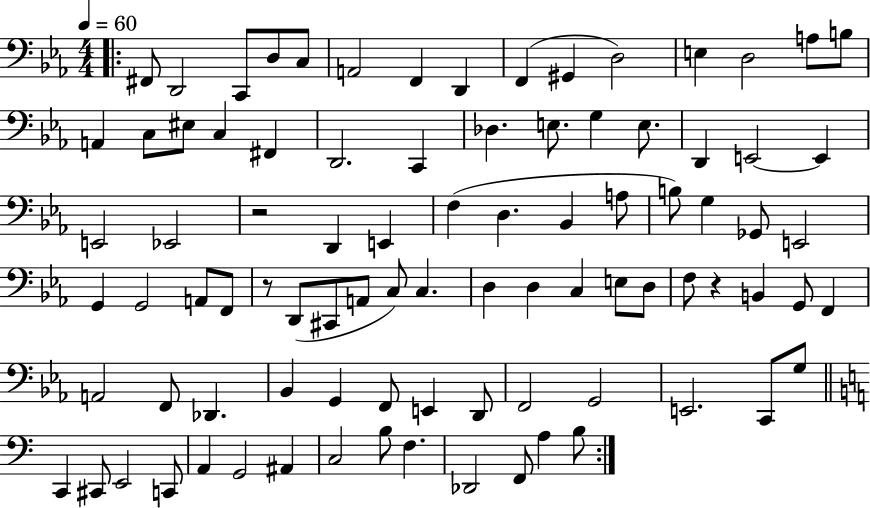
{
  \clef bass
  \numericTimeSignature
  \time 4/4
  \key ees \major
  \tempo 4 = 60
  \repeat volta 2 { \bar ".|:" fis,8 d,2 c,8 d8 c8 | a,2 f,4 d,4 | f,4( gis,4 d2) | e4 d2 a8 b8 | \break a,4 c8 eis8 c4 fis,4 | d,2. c,4 | des4. e8. g4 e8. | d,4 e,2~ e,4 | \break e,2 ees,2 | r2 d,4 e,4 | f4( d4. bes,4 a8 | b8) g4 ges,8 e,2 | \break g,4 g,2 a,8 f,8 | r8 d,8( cis,8 a,8 c8) c4. | d4 d4 c4 e8 d8 | f8 r4 b,4 g,8 f,4 | \break a,2 f,8 des,4. | bes,4 g,4 f,8 e,4 d,8 | f,2 g,2 | e,2. c,8 g8 | \break \bar "||" \break \key c \major c,4 cis,8 e,2 c,8 | a,4 g,2 ais,4 | c2 b8 f4. | des,2 f,8 a4 b8 | \break }
}